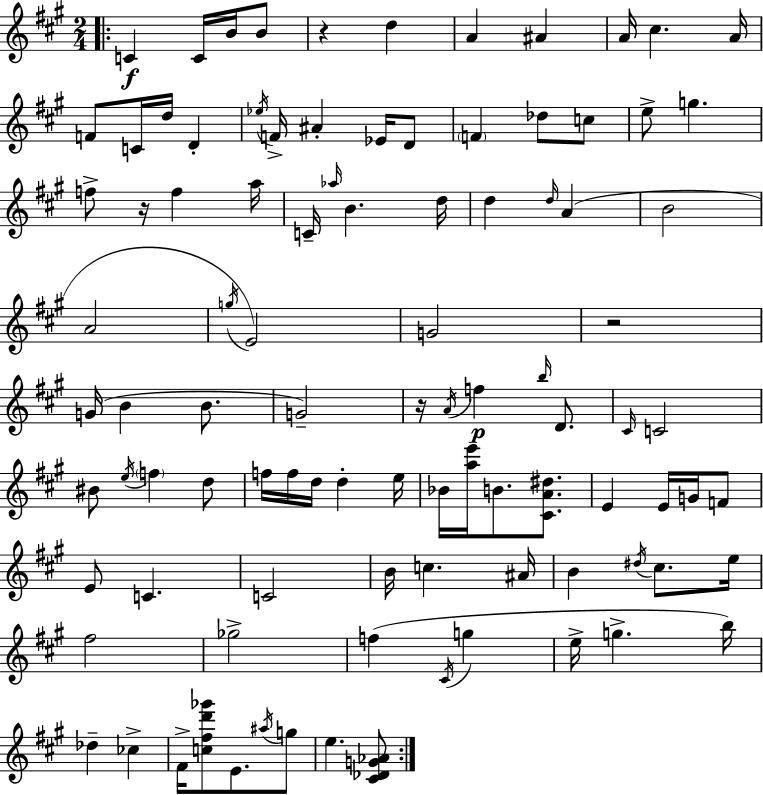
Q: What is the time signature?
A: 2/4